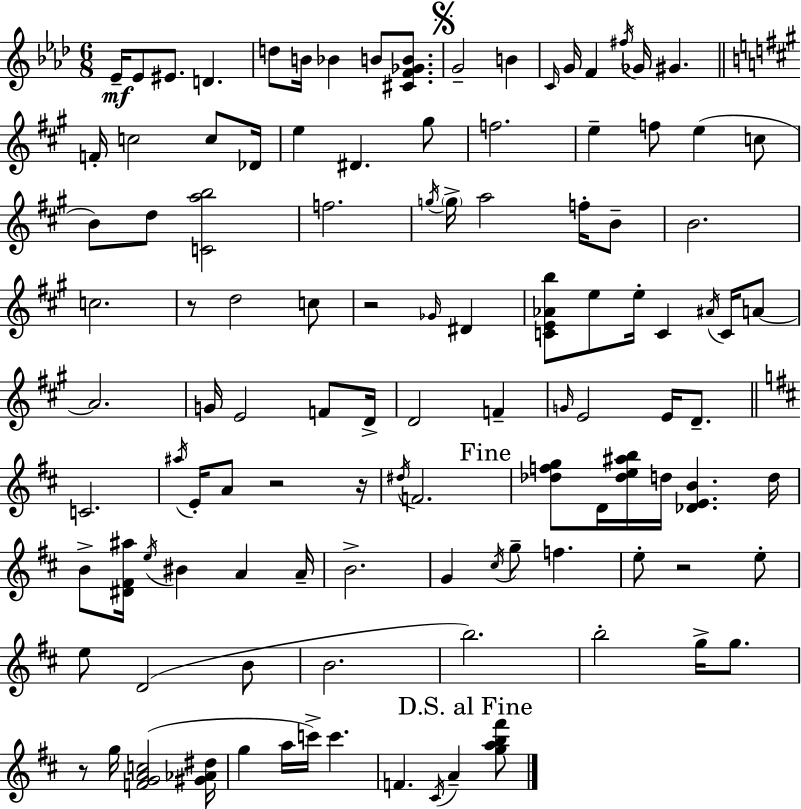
Eb4/s Eb4/e E#4/e. D4/q. D5/e B4/s Bb4/q B4/e [C#4,F4,Gb4,B4]/e. G4/h B4/q {C4/s} G4/s F4/q {F#5/s} Gb4/s G#4/q. F4/s C5/h C5/e Db4/s E5/q D#4/q. G#5/e F5/h. E5/q F5/e E5/q C5/e B4/e D5/e [C4,A5,B5]/h F5/h. {G5/s} G5/s A5/h F5/s B4/e B4/h. C5/h. R/e D5/h C5/e R/h {Gb4/s} D#4/q [C4,E4,Ab4,B5]/e E5/e E5/s C4/q {A#4/s} C4/s A4/e A4/h. G4/s E4/h F4/e D4/s D4/h F4/q {G4/s} E4/h E4/s D4/e. C4/h. {A#5/s} E4/s A4/e R/h R/s {D#5/s} F4/h. [Db5,F5,G5]/e D4/s [Db5,E5,A#5,B5]/s D5/s [Db4,E4,B4]/q. D5/s B4/e [D#4,F#4,A#5]/s {E5/s} B#4/q A4/q A4/s B4/h. G4/q {C#5/s} G5/e F5/q. E5/e R/h E5/e E5/e D4/h B4/e B4/h. B5/h. B5/h G5/s G5/e. R/e G5/s [F4,G4,A4,C5]/h [G#4,Ab4,D#5]/s G5/q A5/s C6/s C6/q. F4/q. {C#4/s} A4/q [G5,A5,B5,F#6]/e